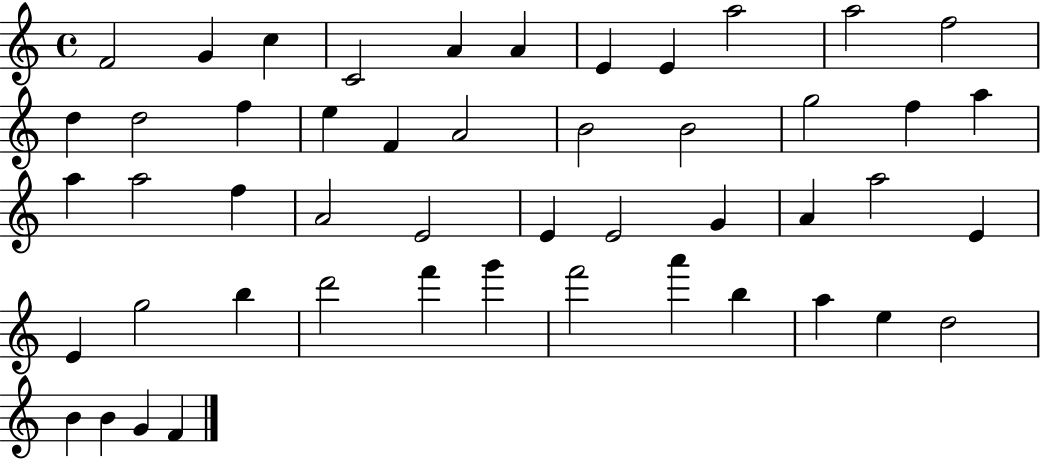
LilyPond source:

{
  \clef treble
  \time 4/4
  \defaultTimeSignature
  \key c \major
  f'2 g'4 c''4 | c'2 a'4 a'4 | e'4 e'4 a''2 | a''2 f''2 | \break d''4 d''2 f''4 | e''4 f'4 a'2 | b'2 b'2 | g''2 f''4 a''4 | \break a''4 a''2 f''4 | a'2 e'2 | e'4 e'2 g'4 | a'4 a''2 e'4 | \break e'4 g''2 b''4 | d'''2 f'''4 g'''4 | f'''2 a'''4 b''4 | a''4 e''4 d''2 | \break b'4 b'4 g'4 f'4 | \bar "|."
}